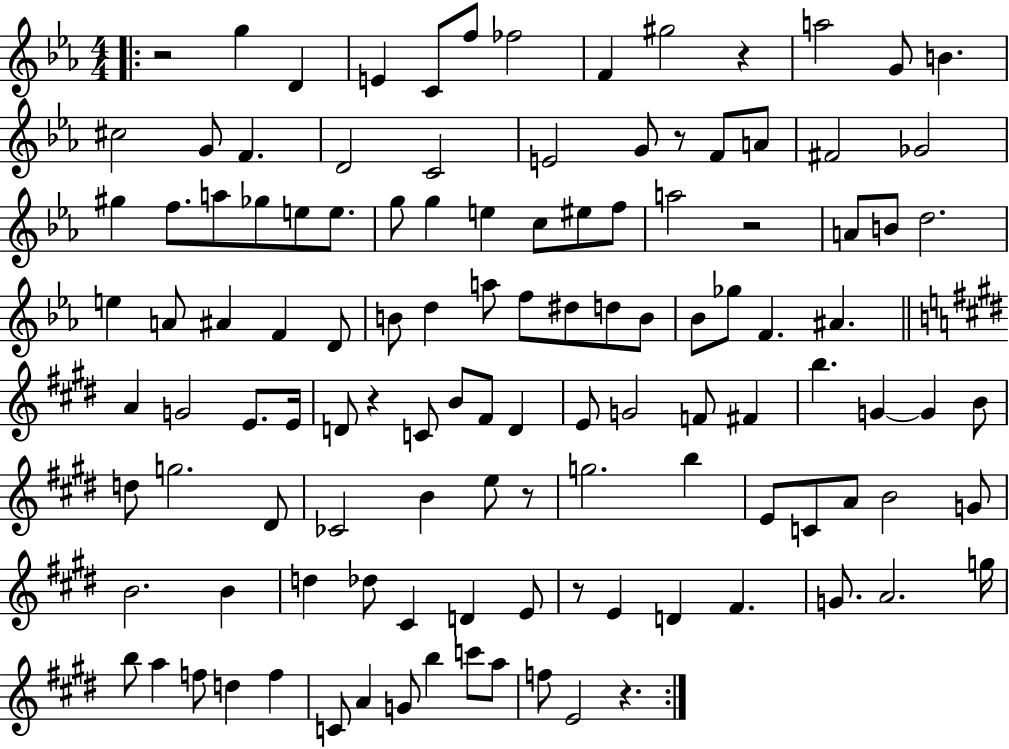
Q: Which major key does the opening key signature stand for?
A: Eb major